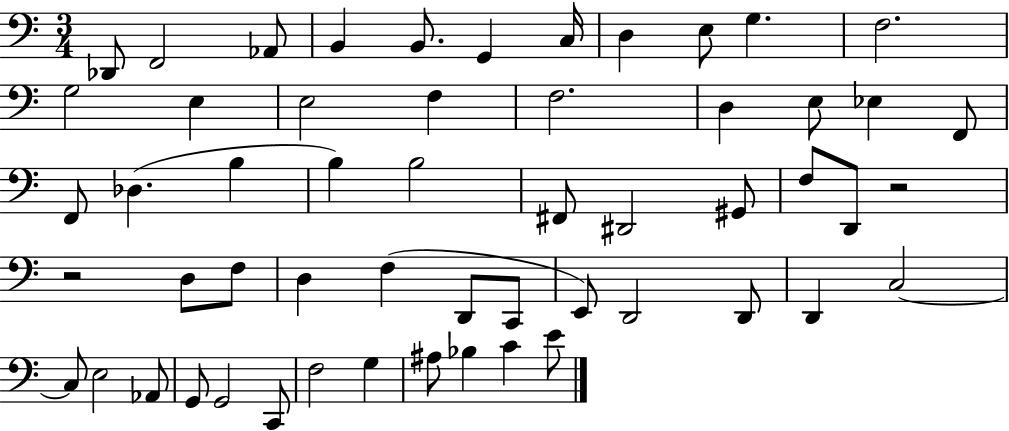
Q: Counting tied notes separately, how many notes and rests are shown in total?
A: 55